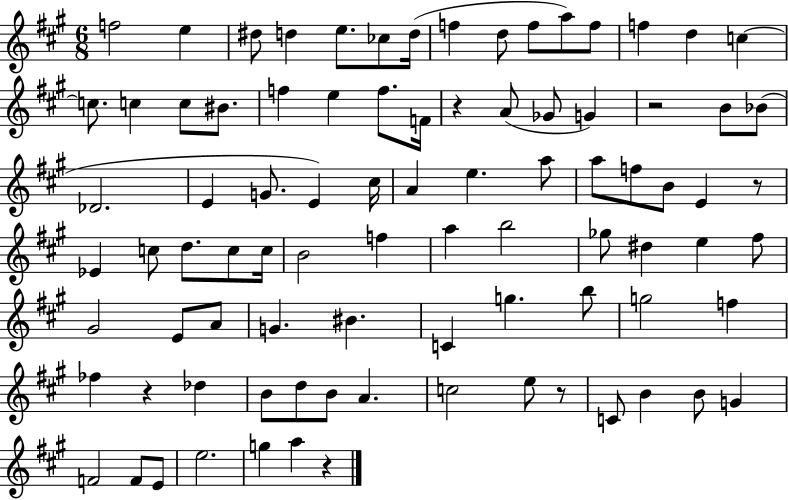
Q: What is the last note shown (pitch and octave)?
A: A5